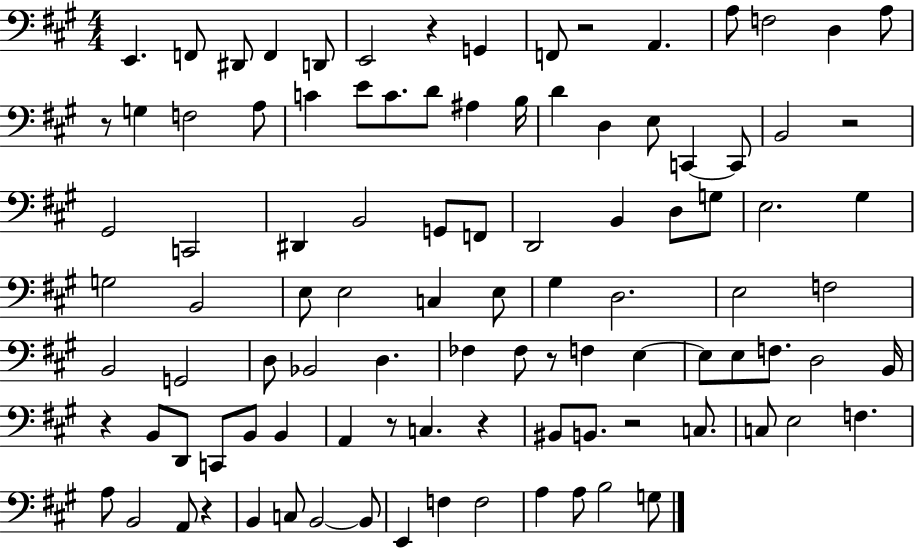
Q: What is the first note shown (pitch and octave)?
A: E2